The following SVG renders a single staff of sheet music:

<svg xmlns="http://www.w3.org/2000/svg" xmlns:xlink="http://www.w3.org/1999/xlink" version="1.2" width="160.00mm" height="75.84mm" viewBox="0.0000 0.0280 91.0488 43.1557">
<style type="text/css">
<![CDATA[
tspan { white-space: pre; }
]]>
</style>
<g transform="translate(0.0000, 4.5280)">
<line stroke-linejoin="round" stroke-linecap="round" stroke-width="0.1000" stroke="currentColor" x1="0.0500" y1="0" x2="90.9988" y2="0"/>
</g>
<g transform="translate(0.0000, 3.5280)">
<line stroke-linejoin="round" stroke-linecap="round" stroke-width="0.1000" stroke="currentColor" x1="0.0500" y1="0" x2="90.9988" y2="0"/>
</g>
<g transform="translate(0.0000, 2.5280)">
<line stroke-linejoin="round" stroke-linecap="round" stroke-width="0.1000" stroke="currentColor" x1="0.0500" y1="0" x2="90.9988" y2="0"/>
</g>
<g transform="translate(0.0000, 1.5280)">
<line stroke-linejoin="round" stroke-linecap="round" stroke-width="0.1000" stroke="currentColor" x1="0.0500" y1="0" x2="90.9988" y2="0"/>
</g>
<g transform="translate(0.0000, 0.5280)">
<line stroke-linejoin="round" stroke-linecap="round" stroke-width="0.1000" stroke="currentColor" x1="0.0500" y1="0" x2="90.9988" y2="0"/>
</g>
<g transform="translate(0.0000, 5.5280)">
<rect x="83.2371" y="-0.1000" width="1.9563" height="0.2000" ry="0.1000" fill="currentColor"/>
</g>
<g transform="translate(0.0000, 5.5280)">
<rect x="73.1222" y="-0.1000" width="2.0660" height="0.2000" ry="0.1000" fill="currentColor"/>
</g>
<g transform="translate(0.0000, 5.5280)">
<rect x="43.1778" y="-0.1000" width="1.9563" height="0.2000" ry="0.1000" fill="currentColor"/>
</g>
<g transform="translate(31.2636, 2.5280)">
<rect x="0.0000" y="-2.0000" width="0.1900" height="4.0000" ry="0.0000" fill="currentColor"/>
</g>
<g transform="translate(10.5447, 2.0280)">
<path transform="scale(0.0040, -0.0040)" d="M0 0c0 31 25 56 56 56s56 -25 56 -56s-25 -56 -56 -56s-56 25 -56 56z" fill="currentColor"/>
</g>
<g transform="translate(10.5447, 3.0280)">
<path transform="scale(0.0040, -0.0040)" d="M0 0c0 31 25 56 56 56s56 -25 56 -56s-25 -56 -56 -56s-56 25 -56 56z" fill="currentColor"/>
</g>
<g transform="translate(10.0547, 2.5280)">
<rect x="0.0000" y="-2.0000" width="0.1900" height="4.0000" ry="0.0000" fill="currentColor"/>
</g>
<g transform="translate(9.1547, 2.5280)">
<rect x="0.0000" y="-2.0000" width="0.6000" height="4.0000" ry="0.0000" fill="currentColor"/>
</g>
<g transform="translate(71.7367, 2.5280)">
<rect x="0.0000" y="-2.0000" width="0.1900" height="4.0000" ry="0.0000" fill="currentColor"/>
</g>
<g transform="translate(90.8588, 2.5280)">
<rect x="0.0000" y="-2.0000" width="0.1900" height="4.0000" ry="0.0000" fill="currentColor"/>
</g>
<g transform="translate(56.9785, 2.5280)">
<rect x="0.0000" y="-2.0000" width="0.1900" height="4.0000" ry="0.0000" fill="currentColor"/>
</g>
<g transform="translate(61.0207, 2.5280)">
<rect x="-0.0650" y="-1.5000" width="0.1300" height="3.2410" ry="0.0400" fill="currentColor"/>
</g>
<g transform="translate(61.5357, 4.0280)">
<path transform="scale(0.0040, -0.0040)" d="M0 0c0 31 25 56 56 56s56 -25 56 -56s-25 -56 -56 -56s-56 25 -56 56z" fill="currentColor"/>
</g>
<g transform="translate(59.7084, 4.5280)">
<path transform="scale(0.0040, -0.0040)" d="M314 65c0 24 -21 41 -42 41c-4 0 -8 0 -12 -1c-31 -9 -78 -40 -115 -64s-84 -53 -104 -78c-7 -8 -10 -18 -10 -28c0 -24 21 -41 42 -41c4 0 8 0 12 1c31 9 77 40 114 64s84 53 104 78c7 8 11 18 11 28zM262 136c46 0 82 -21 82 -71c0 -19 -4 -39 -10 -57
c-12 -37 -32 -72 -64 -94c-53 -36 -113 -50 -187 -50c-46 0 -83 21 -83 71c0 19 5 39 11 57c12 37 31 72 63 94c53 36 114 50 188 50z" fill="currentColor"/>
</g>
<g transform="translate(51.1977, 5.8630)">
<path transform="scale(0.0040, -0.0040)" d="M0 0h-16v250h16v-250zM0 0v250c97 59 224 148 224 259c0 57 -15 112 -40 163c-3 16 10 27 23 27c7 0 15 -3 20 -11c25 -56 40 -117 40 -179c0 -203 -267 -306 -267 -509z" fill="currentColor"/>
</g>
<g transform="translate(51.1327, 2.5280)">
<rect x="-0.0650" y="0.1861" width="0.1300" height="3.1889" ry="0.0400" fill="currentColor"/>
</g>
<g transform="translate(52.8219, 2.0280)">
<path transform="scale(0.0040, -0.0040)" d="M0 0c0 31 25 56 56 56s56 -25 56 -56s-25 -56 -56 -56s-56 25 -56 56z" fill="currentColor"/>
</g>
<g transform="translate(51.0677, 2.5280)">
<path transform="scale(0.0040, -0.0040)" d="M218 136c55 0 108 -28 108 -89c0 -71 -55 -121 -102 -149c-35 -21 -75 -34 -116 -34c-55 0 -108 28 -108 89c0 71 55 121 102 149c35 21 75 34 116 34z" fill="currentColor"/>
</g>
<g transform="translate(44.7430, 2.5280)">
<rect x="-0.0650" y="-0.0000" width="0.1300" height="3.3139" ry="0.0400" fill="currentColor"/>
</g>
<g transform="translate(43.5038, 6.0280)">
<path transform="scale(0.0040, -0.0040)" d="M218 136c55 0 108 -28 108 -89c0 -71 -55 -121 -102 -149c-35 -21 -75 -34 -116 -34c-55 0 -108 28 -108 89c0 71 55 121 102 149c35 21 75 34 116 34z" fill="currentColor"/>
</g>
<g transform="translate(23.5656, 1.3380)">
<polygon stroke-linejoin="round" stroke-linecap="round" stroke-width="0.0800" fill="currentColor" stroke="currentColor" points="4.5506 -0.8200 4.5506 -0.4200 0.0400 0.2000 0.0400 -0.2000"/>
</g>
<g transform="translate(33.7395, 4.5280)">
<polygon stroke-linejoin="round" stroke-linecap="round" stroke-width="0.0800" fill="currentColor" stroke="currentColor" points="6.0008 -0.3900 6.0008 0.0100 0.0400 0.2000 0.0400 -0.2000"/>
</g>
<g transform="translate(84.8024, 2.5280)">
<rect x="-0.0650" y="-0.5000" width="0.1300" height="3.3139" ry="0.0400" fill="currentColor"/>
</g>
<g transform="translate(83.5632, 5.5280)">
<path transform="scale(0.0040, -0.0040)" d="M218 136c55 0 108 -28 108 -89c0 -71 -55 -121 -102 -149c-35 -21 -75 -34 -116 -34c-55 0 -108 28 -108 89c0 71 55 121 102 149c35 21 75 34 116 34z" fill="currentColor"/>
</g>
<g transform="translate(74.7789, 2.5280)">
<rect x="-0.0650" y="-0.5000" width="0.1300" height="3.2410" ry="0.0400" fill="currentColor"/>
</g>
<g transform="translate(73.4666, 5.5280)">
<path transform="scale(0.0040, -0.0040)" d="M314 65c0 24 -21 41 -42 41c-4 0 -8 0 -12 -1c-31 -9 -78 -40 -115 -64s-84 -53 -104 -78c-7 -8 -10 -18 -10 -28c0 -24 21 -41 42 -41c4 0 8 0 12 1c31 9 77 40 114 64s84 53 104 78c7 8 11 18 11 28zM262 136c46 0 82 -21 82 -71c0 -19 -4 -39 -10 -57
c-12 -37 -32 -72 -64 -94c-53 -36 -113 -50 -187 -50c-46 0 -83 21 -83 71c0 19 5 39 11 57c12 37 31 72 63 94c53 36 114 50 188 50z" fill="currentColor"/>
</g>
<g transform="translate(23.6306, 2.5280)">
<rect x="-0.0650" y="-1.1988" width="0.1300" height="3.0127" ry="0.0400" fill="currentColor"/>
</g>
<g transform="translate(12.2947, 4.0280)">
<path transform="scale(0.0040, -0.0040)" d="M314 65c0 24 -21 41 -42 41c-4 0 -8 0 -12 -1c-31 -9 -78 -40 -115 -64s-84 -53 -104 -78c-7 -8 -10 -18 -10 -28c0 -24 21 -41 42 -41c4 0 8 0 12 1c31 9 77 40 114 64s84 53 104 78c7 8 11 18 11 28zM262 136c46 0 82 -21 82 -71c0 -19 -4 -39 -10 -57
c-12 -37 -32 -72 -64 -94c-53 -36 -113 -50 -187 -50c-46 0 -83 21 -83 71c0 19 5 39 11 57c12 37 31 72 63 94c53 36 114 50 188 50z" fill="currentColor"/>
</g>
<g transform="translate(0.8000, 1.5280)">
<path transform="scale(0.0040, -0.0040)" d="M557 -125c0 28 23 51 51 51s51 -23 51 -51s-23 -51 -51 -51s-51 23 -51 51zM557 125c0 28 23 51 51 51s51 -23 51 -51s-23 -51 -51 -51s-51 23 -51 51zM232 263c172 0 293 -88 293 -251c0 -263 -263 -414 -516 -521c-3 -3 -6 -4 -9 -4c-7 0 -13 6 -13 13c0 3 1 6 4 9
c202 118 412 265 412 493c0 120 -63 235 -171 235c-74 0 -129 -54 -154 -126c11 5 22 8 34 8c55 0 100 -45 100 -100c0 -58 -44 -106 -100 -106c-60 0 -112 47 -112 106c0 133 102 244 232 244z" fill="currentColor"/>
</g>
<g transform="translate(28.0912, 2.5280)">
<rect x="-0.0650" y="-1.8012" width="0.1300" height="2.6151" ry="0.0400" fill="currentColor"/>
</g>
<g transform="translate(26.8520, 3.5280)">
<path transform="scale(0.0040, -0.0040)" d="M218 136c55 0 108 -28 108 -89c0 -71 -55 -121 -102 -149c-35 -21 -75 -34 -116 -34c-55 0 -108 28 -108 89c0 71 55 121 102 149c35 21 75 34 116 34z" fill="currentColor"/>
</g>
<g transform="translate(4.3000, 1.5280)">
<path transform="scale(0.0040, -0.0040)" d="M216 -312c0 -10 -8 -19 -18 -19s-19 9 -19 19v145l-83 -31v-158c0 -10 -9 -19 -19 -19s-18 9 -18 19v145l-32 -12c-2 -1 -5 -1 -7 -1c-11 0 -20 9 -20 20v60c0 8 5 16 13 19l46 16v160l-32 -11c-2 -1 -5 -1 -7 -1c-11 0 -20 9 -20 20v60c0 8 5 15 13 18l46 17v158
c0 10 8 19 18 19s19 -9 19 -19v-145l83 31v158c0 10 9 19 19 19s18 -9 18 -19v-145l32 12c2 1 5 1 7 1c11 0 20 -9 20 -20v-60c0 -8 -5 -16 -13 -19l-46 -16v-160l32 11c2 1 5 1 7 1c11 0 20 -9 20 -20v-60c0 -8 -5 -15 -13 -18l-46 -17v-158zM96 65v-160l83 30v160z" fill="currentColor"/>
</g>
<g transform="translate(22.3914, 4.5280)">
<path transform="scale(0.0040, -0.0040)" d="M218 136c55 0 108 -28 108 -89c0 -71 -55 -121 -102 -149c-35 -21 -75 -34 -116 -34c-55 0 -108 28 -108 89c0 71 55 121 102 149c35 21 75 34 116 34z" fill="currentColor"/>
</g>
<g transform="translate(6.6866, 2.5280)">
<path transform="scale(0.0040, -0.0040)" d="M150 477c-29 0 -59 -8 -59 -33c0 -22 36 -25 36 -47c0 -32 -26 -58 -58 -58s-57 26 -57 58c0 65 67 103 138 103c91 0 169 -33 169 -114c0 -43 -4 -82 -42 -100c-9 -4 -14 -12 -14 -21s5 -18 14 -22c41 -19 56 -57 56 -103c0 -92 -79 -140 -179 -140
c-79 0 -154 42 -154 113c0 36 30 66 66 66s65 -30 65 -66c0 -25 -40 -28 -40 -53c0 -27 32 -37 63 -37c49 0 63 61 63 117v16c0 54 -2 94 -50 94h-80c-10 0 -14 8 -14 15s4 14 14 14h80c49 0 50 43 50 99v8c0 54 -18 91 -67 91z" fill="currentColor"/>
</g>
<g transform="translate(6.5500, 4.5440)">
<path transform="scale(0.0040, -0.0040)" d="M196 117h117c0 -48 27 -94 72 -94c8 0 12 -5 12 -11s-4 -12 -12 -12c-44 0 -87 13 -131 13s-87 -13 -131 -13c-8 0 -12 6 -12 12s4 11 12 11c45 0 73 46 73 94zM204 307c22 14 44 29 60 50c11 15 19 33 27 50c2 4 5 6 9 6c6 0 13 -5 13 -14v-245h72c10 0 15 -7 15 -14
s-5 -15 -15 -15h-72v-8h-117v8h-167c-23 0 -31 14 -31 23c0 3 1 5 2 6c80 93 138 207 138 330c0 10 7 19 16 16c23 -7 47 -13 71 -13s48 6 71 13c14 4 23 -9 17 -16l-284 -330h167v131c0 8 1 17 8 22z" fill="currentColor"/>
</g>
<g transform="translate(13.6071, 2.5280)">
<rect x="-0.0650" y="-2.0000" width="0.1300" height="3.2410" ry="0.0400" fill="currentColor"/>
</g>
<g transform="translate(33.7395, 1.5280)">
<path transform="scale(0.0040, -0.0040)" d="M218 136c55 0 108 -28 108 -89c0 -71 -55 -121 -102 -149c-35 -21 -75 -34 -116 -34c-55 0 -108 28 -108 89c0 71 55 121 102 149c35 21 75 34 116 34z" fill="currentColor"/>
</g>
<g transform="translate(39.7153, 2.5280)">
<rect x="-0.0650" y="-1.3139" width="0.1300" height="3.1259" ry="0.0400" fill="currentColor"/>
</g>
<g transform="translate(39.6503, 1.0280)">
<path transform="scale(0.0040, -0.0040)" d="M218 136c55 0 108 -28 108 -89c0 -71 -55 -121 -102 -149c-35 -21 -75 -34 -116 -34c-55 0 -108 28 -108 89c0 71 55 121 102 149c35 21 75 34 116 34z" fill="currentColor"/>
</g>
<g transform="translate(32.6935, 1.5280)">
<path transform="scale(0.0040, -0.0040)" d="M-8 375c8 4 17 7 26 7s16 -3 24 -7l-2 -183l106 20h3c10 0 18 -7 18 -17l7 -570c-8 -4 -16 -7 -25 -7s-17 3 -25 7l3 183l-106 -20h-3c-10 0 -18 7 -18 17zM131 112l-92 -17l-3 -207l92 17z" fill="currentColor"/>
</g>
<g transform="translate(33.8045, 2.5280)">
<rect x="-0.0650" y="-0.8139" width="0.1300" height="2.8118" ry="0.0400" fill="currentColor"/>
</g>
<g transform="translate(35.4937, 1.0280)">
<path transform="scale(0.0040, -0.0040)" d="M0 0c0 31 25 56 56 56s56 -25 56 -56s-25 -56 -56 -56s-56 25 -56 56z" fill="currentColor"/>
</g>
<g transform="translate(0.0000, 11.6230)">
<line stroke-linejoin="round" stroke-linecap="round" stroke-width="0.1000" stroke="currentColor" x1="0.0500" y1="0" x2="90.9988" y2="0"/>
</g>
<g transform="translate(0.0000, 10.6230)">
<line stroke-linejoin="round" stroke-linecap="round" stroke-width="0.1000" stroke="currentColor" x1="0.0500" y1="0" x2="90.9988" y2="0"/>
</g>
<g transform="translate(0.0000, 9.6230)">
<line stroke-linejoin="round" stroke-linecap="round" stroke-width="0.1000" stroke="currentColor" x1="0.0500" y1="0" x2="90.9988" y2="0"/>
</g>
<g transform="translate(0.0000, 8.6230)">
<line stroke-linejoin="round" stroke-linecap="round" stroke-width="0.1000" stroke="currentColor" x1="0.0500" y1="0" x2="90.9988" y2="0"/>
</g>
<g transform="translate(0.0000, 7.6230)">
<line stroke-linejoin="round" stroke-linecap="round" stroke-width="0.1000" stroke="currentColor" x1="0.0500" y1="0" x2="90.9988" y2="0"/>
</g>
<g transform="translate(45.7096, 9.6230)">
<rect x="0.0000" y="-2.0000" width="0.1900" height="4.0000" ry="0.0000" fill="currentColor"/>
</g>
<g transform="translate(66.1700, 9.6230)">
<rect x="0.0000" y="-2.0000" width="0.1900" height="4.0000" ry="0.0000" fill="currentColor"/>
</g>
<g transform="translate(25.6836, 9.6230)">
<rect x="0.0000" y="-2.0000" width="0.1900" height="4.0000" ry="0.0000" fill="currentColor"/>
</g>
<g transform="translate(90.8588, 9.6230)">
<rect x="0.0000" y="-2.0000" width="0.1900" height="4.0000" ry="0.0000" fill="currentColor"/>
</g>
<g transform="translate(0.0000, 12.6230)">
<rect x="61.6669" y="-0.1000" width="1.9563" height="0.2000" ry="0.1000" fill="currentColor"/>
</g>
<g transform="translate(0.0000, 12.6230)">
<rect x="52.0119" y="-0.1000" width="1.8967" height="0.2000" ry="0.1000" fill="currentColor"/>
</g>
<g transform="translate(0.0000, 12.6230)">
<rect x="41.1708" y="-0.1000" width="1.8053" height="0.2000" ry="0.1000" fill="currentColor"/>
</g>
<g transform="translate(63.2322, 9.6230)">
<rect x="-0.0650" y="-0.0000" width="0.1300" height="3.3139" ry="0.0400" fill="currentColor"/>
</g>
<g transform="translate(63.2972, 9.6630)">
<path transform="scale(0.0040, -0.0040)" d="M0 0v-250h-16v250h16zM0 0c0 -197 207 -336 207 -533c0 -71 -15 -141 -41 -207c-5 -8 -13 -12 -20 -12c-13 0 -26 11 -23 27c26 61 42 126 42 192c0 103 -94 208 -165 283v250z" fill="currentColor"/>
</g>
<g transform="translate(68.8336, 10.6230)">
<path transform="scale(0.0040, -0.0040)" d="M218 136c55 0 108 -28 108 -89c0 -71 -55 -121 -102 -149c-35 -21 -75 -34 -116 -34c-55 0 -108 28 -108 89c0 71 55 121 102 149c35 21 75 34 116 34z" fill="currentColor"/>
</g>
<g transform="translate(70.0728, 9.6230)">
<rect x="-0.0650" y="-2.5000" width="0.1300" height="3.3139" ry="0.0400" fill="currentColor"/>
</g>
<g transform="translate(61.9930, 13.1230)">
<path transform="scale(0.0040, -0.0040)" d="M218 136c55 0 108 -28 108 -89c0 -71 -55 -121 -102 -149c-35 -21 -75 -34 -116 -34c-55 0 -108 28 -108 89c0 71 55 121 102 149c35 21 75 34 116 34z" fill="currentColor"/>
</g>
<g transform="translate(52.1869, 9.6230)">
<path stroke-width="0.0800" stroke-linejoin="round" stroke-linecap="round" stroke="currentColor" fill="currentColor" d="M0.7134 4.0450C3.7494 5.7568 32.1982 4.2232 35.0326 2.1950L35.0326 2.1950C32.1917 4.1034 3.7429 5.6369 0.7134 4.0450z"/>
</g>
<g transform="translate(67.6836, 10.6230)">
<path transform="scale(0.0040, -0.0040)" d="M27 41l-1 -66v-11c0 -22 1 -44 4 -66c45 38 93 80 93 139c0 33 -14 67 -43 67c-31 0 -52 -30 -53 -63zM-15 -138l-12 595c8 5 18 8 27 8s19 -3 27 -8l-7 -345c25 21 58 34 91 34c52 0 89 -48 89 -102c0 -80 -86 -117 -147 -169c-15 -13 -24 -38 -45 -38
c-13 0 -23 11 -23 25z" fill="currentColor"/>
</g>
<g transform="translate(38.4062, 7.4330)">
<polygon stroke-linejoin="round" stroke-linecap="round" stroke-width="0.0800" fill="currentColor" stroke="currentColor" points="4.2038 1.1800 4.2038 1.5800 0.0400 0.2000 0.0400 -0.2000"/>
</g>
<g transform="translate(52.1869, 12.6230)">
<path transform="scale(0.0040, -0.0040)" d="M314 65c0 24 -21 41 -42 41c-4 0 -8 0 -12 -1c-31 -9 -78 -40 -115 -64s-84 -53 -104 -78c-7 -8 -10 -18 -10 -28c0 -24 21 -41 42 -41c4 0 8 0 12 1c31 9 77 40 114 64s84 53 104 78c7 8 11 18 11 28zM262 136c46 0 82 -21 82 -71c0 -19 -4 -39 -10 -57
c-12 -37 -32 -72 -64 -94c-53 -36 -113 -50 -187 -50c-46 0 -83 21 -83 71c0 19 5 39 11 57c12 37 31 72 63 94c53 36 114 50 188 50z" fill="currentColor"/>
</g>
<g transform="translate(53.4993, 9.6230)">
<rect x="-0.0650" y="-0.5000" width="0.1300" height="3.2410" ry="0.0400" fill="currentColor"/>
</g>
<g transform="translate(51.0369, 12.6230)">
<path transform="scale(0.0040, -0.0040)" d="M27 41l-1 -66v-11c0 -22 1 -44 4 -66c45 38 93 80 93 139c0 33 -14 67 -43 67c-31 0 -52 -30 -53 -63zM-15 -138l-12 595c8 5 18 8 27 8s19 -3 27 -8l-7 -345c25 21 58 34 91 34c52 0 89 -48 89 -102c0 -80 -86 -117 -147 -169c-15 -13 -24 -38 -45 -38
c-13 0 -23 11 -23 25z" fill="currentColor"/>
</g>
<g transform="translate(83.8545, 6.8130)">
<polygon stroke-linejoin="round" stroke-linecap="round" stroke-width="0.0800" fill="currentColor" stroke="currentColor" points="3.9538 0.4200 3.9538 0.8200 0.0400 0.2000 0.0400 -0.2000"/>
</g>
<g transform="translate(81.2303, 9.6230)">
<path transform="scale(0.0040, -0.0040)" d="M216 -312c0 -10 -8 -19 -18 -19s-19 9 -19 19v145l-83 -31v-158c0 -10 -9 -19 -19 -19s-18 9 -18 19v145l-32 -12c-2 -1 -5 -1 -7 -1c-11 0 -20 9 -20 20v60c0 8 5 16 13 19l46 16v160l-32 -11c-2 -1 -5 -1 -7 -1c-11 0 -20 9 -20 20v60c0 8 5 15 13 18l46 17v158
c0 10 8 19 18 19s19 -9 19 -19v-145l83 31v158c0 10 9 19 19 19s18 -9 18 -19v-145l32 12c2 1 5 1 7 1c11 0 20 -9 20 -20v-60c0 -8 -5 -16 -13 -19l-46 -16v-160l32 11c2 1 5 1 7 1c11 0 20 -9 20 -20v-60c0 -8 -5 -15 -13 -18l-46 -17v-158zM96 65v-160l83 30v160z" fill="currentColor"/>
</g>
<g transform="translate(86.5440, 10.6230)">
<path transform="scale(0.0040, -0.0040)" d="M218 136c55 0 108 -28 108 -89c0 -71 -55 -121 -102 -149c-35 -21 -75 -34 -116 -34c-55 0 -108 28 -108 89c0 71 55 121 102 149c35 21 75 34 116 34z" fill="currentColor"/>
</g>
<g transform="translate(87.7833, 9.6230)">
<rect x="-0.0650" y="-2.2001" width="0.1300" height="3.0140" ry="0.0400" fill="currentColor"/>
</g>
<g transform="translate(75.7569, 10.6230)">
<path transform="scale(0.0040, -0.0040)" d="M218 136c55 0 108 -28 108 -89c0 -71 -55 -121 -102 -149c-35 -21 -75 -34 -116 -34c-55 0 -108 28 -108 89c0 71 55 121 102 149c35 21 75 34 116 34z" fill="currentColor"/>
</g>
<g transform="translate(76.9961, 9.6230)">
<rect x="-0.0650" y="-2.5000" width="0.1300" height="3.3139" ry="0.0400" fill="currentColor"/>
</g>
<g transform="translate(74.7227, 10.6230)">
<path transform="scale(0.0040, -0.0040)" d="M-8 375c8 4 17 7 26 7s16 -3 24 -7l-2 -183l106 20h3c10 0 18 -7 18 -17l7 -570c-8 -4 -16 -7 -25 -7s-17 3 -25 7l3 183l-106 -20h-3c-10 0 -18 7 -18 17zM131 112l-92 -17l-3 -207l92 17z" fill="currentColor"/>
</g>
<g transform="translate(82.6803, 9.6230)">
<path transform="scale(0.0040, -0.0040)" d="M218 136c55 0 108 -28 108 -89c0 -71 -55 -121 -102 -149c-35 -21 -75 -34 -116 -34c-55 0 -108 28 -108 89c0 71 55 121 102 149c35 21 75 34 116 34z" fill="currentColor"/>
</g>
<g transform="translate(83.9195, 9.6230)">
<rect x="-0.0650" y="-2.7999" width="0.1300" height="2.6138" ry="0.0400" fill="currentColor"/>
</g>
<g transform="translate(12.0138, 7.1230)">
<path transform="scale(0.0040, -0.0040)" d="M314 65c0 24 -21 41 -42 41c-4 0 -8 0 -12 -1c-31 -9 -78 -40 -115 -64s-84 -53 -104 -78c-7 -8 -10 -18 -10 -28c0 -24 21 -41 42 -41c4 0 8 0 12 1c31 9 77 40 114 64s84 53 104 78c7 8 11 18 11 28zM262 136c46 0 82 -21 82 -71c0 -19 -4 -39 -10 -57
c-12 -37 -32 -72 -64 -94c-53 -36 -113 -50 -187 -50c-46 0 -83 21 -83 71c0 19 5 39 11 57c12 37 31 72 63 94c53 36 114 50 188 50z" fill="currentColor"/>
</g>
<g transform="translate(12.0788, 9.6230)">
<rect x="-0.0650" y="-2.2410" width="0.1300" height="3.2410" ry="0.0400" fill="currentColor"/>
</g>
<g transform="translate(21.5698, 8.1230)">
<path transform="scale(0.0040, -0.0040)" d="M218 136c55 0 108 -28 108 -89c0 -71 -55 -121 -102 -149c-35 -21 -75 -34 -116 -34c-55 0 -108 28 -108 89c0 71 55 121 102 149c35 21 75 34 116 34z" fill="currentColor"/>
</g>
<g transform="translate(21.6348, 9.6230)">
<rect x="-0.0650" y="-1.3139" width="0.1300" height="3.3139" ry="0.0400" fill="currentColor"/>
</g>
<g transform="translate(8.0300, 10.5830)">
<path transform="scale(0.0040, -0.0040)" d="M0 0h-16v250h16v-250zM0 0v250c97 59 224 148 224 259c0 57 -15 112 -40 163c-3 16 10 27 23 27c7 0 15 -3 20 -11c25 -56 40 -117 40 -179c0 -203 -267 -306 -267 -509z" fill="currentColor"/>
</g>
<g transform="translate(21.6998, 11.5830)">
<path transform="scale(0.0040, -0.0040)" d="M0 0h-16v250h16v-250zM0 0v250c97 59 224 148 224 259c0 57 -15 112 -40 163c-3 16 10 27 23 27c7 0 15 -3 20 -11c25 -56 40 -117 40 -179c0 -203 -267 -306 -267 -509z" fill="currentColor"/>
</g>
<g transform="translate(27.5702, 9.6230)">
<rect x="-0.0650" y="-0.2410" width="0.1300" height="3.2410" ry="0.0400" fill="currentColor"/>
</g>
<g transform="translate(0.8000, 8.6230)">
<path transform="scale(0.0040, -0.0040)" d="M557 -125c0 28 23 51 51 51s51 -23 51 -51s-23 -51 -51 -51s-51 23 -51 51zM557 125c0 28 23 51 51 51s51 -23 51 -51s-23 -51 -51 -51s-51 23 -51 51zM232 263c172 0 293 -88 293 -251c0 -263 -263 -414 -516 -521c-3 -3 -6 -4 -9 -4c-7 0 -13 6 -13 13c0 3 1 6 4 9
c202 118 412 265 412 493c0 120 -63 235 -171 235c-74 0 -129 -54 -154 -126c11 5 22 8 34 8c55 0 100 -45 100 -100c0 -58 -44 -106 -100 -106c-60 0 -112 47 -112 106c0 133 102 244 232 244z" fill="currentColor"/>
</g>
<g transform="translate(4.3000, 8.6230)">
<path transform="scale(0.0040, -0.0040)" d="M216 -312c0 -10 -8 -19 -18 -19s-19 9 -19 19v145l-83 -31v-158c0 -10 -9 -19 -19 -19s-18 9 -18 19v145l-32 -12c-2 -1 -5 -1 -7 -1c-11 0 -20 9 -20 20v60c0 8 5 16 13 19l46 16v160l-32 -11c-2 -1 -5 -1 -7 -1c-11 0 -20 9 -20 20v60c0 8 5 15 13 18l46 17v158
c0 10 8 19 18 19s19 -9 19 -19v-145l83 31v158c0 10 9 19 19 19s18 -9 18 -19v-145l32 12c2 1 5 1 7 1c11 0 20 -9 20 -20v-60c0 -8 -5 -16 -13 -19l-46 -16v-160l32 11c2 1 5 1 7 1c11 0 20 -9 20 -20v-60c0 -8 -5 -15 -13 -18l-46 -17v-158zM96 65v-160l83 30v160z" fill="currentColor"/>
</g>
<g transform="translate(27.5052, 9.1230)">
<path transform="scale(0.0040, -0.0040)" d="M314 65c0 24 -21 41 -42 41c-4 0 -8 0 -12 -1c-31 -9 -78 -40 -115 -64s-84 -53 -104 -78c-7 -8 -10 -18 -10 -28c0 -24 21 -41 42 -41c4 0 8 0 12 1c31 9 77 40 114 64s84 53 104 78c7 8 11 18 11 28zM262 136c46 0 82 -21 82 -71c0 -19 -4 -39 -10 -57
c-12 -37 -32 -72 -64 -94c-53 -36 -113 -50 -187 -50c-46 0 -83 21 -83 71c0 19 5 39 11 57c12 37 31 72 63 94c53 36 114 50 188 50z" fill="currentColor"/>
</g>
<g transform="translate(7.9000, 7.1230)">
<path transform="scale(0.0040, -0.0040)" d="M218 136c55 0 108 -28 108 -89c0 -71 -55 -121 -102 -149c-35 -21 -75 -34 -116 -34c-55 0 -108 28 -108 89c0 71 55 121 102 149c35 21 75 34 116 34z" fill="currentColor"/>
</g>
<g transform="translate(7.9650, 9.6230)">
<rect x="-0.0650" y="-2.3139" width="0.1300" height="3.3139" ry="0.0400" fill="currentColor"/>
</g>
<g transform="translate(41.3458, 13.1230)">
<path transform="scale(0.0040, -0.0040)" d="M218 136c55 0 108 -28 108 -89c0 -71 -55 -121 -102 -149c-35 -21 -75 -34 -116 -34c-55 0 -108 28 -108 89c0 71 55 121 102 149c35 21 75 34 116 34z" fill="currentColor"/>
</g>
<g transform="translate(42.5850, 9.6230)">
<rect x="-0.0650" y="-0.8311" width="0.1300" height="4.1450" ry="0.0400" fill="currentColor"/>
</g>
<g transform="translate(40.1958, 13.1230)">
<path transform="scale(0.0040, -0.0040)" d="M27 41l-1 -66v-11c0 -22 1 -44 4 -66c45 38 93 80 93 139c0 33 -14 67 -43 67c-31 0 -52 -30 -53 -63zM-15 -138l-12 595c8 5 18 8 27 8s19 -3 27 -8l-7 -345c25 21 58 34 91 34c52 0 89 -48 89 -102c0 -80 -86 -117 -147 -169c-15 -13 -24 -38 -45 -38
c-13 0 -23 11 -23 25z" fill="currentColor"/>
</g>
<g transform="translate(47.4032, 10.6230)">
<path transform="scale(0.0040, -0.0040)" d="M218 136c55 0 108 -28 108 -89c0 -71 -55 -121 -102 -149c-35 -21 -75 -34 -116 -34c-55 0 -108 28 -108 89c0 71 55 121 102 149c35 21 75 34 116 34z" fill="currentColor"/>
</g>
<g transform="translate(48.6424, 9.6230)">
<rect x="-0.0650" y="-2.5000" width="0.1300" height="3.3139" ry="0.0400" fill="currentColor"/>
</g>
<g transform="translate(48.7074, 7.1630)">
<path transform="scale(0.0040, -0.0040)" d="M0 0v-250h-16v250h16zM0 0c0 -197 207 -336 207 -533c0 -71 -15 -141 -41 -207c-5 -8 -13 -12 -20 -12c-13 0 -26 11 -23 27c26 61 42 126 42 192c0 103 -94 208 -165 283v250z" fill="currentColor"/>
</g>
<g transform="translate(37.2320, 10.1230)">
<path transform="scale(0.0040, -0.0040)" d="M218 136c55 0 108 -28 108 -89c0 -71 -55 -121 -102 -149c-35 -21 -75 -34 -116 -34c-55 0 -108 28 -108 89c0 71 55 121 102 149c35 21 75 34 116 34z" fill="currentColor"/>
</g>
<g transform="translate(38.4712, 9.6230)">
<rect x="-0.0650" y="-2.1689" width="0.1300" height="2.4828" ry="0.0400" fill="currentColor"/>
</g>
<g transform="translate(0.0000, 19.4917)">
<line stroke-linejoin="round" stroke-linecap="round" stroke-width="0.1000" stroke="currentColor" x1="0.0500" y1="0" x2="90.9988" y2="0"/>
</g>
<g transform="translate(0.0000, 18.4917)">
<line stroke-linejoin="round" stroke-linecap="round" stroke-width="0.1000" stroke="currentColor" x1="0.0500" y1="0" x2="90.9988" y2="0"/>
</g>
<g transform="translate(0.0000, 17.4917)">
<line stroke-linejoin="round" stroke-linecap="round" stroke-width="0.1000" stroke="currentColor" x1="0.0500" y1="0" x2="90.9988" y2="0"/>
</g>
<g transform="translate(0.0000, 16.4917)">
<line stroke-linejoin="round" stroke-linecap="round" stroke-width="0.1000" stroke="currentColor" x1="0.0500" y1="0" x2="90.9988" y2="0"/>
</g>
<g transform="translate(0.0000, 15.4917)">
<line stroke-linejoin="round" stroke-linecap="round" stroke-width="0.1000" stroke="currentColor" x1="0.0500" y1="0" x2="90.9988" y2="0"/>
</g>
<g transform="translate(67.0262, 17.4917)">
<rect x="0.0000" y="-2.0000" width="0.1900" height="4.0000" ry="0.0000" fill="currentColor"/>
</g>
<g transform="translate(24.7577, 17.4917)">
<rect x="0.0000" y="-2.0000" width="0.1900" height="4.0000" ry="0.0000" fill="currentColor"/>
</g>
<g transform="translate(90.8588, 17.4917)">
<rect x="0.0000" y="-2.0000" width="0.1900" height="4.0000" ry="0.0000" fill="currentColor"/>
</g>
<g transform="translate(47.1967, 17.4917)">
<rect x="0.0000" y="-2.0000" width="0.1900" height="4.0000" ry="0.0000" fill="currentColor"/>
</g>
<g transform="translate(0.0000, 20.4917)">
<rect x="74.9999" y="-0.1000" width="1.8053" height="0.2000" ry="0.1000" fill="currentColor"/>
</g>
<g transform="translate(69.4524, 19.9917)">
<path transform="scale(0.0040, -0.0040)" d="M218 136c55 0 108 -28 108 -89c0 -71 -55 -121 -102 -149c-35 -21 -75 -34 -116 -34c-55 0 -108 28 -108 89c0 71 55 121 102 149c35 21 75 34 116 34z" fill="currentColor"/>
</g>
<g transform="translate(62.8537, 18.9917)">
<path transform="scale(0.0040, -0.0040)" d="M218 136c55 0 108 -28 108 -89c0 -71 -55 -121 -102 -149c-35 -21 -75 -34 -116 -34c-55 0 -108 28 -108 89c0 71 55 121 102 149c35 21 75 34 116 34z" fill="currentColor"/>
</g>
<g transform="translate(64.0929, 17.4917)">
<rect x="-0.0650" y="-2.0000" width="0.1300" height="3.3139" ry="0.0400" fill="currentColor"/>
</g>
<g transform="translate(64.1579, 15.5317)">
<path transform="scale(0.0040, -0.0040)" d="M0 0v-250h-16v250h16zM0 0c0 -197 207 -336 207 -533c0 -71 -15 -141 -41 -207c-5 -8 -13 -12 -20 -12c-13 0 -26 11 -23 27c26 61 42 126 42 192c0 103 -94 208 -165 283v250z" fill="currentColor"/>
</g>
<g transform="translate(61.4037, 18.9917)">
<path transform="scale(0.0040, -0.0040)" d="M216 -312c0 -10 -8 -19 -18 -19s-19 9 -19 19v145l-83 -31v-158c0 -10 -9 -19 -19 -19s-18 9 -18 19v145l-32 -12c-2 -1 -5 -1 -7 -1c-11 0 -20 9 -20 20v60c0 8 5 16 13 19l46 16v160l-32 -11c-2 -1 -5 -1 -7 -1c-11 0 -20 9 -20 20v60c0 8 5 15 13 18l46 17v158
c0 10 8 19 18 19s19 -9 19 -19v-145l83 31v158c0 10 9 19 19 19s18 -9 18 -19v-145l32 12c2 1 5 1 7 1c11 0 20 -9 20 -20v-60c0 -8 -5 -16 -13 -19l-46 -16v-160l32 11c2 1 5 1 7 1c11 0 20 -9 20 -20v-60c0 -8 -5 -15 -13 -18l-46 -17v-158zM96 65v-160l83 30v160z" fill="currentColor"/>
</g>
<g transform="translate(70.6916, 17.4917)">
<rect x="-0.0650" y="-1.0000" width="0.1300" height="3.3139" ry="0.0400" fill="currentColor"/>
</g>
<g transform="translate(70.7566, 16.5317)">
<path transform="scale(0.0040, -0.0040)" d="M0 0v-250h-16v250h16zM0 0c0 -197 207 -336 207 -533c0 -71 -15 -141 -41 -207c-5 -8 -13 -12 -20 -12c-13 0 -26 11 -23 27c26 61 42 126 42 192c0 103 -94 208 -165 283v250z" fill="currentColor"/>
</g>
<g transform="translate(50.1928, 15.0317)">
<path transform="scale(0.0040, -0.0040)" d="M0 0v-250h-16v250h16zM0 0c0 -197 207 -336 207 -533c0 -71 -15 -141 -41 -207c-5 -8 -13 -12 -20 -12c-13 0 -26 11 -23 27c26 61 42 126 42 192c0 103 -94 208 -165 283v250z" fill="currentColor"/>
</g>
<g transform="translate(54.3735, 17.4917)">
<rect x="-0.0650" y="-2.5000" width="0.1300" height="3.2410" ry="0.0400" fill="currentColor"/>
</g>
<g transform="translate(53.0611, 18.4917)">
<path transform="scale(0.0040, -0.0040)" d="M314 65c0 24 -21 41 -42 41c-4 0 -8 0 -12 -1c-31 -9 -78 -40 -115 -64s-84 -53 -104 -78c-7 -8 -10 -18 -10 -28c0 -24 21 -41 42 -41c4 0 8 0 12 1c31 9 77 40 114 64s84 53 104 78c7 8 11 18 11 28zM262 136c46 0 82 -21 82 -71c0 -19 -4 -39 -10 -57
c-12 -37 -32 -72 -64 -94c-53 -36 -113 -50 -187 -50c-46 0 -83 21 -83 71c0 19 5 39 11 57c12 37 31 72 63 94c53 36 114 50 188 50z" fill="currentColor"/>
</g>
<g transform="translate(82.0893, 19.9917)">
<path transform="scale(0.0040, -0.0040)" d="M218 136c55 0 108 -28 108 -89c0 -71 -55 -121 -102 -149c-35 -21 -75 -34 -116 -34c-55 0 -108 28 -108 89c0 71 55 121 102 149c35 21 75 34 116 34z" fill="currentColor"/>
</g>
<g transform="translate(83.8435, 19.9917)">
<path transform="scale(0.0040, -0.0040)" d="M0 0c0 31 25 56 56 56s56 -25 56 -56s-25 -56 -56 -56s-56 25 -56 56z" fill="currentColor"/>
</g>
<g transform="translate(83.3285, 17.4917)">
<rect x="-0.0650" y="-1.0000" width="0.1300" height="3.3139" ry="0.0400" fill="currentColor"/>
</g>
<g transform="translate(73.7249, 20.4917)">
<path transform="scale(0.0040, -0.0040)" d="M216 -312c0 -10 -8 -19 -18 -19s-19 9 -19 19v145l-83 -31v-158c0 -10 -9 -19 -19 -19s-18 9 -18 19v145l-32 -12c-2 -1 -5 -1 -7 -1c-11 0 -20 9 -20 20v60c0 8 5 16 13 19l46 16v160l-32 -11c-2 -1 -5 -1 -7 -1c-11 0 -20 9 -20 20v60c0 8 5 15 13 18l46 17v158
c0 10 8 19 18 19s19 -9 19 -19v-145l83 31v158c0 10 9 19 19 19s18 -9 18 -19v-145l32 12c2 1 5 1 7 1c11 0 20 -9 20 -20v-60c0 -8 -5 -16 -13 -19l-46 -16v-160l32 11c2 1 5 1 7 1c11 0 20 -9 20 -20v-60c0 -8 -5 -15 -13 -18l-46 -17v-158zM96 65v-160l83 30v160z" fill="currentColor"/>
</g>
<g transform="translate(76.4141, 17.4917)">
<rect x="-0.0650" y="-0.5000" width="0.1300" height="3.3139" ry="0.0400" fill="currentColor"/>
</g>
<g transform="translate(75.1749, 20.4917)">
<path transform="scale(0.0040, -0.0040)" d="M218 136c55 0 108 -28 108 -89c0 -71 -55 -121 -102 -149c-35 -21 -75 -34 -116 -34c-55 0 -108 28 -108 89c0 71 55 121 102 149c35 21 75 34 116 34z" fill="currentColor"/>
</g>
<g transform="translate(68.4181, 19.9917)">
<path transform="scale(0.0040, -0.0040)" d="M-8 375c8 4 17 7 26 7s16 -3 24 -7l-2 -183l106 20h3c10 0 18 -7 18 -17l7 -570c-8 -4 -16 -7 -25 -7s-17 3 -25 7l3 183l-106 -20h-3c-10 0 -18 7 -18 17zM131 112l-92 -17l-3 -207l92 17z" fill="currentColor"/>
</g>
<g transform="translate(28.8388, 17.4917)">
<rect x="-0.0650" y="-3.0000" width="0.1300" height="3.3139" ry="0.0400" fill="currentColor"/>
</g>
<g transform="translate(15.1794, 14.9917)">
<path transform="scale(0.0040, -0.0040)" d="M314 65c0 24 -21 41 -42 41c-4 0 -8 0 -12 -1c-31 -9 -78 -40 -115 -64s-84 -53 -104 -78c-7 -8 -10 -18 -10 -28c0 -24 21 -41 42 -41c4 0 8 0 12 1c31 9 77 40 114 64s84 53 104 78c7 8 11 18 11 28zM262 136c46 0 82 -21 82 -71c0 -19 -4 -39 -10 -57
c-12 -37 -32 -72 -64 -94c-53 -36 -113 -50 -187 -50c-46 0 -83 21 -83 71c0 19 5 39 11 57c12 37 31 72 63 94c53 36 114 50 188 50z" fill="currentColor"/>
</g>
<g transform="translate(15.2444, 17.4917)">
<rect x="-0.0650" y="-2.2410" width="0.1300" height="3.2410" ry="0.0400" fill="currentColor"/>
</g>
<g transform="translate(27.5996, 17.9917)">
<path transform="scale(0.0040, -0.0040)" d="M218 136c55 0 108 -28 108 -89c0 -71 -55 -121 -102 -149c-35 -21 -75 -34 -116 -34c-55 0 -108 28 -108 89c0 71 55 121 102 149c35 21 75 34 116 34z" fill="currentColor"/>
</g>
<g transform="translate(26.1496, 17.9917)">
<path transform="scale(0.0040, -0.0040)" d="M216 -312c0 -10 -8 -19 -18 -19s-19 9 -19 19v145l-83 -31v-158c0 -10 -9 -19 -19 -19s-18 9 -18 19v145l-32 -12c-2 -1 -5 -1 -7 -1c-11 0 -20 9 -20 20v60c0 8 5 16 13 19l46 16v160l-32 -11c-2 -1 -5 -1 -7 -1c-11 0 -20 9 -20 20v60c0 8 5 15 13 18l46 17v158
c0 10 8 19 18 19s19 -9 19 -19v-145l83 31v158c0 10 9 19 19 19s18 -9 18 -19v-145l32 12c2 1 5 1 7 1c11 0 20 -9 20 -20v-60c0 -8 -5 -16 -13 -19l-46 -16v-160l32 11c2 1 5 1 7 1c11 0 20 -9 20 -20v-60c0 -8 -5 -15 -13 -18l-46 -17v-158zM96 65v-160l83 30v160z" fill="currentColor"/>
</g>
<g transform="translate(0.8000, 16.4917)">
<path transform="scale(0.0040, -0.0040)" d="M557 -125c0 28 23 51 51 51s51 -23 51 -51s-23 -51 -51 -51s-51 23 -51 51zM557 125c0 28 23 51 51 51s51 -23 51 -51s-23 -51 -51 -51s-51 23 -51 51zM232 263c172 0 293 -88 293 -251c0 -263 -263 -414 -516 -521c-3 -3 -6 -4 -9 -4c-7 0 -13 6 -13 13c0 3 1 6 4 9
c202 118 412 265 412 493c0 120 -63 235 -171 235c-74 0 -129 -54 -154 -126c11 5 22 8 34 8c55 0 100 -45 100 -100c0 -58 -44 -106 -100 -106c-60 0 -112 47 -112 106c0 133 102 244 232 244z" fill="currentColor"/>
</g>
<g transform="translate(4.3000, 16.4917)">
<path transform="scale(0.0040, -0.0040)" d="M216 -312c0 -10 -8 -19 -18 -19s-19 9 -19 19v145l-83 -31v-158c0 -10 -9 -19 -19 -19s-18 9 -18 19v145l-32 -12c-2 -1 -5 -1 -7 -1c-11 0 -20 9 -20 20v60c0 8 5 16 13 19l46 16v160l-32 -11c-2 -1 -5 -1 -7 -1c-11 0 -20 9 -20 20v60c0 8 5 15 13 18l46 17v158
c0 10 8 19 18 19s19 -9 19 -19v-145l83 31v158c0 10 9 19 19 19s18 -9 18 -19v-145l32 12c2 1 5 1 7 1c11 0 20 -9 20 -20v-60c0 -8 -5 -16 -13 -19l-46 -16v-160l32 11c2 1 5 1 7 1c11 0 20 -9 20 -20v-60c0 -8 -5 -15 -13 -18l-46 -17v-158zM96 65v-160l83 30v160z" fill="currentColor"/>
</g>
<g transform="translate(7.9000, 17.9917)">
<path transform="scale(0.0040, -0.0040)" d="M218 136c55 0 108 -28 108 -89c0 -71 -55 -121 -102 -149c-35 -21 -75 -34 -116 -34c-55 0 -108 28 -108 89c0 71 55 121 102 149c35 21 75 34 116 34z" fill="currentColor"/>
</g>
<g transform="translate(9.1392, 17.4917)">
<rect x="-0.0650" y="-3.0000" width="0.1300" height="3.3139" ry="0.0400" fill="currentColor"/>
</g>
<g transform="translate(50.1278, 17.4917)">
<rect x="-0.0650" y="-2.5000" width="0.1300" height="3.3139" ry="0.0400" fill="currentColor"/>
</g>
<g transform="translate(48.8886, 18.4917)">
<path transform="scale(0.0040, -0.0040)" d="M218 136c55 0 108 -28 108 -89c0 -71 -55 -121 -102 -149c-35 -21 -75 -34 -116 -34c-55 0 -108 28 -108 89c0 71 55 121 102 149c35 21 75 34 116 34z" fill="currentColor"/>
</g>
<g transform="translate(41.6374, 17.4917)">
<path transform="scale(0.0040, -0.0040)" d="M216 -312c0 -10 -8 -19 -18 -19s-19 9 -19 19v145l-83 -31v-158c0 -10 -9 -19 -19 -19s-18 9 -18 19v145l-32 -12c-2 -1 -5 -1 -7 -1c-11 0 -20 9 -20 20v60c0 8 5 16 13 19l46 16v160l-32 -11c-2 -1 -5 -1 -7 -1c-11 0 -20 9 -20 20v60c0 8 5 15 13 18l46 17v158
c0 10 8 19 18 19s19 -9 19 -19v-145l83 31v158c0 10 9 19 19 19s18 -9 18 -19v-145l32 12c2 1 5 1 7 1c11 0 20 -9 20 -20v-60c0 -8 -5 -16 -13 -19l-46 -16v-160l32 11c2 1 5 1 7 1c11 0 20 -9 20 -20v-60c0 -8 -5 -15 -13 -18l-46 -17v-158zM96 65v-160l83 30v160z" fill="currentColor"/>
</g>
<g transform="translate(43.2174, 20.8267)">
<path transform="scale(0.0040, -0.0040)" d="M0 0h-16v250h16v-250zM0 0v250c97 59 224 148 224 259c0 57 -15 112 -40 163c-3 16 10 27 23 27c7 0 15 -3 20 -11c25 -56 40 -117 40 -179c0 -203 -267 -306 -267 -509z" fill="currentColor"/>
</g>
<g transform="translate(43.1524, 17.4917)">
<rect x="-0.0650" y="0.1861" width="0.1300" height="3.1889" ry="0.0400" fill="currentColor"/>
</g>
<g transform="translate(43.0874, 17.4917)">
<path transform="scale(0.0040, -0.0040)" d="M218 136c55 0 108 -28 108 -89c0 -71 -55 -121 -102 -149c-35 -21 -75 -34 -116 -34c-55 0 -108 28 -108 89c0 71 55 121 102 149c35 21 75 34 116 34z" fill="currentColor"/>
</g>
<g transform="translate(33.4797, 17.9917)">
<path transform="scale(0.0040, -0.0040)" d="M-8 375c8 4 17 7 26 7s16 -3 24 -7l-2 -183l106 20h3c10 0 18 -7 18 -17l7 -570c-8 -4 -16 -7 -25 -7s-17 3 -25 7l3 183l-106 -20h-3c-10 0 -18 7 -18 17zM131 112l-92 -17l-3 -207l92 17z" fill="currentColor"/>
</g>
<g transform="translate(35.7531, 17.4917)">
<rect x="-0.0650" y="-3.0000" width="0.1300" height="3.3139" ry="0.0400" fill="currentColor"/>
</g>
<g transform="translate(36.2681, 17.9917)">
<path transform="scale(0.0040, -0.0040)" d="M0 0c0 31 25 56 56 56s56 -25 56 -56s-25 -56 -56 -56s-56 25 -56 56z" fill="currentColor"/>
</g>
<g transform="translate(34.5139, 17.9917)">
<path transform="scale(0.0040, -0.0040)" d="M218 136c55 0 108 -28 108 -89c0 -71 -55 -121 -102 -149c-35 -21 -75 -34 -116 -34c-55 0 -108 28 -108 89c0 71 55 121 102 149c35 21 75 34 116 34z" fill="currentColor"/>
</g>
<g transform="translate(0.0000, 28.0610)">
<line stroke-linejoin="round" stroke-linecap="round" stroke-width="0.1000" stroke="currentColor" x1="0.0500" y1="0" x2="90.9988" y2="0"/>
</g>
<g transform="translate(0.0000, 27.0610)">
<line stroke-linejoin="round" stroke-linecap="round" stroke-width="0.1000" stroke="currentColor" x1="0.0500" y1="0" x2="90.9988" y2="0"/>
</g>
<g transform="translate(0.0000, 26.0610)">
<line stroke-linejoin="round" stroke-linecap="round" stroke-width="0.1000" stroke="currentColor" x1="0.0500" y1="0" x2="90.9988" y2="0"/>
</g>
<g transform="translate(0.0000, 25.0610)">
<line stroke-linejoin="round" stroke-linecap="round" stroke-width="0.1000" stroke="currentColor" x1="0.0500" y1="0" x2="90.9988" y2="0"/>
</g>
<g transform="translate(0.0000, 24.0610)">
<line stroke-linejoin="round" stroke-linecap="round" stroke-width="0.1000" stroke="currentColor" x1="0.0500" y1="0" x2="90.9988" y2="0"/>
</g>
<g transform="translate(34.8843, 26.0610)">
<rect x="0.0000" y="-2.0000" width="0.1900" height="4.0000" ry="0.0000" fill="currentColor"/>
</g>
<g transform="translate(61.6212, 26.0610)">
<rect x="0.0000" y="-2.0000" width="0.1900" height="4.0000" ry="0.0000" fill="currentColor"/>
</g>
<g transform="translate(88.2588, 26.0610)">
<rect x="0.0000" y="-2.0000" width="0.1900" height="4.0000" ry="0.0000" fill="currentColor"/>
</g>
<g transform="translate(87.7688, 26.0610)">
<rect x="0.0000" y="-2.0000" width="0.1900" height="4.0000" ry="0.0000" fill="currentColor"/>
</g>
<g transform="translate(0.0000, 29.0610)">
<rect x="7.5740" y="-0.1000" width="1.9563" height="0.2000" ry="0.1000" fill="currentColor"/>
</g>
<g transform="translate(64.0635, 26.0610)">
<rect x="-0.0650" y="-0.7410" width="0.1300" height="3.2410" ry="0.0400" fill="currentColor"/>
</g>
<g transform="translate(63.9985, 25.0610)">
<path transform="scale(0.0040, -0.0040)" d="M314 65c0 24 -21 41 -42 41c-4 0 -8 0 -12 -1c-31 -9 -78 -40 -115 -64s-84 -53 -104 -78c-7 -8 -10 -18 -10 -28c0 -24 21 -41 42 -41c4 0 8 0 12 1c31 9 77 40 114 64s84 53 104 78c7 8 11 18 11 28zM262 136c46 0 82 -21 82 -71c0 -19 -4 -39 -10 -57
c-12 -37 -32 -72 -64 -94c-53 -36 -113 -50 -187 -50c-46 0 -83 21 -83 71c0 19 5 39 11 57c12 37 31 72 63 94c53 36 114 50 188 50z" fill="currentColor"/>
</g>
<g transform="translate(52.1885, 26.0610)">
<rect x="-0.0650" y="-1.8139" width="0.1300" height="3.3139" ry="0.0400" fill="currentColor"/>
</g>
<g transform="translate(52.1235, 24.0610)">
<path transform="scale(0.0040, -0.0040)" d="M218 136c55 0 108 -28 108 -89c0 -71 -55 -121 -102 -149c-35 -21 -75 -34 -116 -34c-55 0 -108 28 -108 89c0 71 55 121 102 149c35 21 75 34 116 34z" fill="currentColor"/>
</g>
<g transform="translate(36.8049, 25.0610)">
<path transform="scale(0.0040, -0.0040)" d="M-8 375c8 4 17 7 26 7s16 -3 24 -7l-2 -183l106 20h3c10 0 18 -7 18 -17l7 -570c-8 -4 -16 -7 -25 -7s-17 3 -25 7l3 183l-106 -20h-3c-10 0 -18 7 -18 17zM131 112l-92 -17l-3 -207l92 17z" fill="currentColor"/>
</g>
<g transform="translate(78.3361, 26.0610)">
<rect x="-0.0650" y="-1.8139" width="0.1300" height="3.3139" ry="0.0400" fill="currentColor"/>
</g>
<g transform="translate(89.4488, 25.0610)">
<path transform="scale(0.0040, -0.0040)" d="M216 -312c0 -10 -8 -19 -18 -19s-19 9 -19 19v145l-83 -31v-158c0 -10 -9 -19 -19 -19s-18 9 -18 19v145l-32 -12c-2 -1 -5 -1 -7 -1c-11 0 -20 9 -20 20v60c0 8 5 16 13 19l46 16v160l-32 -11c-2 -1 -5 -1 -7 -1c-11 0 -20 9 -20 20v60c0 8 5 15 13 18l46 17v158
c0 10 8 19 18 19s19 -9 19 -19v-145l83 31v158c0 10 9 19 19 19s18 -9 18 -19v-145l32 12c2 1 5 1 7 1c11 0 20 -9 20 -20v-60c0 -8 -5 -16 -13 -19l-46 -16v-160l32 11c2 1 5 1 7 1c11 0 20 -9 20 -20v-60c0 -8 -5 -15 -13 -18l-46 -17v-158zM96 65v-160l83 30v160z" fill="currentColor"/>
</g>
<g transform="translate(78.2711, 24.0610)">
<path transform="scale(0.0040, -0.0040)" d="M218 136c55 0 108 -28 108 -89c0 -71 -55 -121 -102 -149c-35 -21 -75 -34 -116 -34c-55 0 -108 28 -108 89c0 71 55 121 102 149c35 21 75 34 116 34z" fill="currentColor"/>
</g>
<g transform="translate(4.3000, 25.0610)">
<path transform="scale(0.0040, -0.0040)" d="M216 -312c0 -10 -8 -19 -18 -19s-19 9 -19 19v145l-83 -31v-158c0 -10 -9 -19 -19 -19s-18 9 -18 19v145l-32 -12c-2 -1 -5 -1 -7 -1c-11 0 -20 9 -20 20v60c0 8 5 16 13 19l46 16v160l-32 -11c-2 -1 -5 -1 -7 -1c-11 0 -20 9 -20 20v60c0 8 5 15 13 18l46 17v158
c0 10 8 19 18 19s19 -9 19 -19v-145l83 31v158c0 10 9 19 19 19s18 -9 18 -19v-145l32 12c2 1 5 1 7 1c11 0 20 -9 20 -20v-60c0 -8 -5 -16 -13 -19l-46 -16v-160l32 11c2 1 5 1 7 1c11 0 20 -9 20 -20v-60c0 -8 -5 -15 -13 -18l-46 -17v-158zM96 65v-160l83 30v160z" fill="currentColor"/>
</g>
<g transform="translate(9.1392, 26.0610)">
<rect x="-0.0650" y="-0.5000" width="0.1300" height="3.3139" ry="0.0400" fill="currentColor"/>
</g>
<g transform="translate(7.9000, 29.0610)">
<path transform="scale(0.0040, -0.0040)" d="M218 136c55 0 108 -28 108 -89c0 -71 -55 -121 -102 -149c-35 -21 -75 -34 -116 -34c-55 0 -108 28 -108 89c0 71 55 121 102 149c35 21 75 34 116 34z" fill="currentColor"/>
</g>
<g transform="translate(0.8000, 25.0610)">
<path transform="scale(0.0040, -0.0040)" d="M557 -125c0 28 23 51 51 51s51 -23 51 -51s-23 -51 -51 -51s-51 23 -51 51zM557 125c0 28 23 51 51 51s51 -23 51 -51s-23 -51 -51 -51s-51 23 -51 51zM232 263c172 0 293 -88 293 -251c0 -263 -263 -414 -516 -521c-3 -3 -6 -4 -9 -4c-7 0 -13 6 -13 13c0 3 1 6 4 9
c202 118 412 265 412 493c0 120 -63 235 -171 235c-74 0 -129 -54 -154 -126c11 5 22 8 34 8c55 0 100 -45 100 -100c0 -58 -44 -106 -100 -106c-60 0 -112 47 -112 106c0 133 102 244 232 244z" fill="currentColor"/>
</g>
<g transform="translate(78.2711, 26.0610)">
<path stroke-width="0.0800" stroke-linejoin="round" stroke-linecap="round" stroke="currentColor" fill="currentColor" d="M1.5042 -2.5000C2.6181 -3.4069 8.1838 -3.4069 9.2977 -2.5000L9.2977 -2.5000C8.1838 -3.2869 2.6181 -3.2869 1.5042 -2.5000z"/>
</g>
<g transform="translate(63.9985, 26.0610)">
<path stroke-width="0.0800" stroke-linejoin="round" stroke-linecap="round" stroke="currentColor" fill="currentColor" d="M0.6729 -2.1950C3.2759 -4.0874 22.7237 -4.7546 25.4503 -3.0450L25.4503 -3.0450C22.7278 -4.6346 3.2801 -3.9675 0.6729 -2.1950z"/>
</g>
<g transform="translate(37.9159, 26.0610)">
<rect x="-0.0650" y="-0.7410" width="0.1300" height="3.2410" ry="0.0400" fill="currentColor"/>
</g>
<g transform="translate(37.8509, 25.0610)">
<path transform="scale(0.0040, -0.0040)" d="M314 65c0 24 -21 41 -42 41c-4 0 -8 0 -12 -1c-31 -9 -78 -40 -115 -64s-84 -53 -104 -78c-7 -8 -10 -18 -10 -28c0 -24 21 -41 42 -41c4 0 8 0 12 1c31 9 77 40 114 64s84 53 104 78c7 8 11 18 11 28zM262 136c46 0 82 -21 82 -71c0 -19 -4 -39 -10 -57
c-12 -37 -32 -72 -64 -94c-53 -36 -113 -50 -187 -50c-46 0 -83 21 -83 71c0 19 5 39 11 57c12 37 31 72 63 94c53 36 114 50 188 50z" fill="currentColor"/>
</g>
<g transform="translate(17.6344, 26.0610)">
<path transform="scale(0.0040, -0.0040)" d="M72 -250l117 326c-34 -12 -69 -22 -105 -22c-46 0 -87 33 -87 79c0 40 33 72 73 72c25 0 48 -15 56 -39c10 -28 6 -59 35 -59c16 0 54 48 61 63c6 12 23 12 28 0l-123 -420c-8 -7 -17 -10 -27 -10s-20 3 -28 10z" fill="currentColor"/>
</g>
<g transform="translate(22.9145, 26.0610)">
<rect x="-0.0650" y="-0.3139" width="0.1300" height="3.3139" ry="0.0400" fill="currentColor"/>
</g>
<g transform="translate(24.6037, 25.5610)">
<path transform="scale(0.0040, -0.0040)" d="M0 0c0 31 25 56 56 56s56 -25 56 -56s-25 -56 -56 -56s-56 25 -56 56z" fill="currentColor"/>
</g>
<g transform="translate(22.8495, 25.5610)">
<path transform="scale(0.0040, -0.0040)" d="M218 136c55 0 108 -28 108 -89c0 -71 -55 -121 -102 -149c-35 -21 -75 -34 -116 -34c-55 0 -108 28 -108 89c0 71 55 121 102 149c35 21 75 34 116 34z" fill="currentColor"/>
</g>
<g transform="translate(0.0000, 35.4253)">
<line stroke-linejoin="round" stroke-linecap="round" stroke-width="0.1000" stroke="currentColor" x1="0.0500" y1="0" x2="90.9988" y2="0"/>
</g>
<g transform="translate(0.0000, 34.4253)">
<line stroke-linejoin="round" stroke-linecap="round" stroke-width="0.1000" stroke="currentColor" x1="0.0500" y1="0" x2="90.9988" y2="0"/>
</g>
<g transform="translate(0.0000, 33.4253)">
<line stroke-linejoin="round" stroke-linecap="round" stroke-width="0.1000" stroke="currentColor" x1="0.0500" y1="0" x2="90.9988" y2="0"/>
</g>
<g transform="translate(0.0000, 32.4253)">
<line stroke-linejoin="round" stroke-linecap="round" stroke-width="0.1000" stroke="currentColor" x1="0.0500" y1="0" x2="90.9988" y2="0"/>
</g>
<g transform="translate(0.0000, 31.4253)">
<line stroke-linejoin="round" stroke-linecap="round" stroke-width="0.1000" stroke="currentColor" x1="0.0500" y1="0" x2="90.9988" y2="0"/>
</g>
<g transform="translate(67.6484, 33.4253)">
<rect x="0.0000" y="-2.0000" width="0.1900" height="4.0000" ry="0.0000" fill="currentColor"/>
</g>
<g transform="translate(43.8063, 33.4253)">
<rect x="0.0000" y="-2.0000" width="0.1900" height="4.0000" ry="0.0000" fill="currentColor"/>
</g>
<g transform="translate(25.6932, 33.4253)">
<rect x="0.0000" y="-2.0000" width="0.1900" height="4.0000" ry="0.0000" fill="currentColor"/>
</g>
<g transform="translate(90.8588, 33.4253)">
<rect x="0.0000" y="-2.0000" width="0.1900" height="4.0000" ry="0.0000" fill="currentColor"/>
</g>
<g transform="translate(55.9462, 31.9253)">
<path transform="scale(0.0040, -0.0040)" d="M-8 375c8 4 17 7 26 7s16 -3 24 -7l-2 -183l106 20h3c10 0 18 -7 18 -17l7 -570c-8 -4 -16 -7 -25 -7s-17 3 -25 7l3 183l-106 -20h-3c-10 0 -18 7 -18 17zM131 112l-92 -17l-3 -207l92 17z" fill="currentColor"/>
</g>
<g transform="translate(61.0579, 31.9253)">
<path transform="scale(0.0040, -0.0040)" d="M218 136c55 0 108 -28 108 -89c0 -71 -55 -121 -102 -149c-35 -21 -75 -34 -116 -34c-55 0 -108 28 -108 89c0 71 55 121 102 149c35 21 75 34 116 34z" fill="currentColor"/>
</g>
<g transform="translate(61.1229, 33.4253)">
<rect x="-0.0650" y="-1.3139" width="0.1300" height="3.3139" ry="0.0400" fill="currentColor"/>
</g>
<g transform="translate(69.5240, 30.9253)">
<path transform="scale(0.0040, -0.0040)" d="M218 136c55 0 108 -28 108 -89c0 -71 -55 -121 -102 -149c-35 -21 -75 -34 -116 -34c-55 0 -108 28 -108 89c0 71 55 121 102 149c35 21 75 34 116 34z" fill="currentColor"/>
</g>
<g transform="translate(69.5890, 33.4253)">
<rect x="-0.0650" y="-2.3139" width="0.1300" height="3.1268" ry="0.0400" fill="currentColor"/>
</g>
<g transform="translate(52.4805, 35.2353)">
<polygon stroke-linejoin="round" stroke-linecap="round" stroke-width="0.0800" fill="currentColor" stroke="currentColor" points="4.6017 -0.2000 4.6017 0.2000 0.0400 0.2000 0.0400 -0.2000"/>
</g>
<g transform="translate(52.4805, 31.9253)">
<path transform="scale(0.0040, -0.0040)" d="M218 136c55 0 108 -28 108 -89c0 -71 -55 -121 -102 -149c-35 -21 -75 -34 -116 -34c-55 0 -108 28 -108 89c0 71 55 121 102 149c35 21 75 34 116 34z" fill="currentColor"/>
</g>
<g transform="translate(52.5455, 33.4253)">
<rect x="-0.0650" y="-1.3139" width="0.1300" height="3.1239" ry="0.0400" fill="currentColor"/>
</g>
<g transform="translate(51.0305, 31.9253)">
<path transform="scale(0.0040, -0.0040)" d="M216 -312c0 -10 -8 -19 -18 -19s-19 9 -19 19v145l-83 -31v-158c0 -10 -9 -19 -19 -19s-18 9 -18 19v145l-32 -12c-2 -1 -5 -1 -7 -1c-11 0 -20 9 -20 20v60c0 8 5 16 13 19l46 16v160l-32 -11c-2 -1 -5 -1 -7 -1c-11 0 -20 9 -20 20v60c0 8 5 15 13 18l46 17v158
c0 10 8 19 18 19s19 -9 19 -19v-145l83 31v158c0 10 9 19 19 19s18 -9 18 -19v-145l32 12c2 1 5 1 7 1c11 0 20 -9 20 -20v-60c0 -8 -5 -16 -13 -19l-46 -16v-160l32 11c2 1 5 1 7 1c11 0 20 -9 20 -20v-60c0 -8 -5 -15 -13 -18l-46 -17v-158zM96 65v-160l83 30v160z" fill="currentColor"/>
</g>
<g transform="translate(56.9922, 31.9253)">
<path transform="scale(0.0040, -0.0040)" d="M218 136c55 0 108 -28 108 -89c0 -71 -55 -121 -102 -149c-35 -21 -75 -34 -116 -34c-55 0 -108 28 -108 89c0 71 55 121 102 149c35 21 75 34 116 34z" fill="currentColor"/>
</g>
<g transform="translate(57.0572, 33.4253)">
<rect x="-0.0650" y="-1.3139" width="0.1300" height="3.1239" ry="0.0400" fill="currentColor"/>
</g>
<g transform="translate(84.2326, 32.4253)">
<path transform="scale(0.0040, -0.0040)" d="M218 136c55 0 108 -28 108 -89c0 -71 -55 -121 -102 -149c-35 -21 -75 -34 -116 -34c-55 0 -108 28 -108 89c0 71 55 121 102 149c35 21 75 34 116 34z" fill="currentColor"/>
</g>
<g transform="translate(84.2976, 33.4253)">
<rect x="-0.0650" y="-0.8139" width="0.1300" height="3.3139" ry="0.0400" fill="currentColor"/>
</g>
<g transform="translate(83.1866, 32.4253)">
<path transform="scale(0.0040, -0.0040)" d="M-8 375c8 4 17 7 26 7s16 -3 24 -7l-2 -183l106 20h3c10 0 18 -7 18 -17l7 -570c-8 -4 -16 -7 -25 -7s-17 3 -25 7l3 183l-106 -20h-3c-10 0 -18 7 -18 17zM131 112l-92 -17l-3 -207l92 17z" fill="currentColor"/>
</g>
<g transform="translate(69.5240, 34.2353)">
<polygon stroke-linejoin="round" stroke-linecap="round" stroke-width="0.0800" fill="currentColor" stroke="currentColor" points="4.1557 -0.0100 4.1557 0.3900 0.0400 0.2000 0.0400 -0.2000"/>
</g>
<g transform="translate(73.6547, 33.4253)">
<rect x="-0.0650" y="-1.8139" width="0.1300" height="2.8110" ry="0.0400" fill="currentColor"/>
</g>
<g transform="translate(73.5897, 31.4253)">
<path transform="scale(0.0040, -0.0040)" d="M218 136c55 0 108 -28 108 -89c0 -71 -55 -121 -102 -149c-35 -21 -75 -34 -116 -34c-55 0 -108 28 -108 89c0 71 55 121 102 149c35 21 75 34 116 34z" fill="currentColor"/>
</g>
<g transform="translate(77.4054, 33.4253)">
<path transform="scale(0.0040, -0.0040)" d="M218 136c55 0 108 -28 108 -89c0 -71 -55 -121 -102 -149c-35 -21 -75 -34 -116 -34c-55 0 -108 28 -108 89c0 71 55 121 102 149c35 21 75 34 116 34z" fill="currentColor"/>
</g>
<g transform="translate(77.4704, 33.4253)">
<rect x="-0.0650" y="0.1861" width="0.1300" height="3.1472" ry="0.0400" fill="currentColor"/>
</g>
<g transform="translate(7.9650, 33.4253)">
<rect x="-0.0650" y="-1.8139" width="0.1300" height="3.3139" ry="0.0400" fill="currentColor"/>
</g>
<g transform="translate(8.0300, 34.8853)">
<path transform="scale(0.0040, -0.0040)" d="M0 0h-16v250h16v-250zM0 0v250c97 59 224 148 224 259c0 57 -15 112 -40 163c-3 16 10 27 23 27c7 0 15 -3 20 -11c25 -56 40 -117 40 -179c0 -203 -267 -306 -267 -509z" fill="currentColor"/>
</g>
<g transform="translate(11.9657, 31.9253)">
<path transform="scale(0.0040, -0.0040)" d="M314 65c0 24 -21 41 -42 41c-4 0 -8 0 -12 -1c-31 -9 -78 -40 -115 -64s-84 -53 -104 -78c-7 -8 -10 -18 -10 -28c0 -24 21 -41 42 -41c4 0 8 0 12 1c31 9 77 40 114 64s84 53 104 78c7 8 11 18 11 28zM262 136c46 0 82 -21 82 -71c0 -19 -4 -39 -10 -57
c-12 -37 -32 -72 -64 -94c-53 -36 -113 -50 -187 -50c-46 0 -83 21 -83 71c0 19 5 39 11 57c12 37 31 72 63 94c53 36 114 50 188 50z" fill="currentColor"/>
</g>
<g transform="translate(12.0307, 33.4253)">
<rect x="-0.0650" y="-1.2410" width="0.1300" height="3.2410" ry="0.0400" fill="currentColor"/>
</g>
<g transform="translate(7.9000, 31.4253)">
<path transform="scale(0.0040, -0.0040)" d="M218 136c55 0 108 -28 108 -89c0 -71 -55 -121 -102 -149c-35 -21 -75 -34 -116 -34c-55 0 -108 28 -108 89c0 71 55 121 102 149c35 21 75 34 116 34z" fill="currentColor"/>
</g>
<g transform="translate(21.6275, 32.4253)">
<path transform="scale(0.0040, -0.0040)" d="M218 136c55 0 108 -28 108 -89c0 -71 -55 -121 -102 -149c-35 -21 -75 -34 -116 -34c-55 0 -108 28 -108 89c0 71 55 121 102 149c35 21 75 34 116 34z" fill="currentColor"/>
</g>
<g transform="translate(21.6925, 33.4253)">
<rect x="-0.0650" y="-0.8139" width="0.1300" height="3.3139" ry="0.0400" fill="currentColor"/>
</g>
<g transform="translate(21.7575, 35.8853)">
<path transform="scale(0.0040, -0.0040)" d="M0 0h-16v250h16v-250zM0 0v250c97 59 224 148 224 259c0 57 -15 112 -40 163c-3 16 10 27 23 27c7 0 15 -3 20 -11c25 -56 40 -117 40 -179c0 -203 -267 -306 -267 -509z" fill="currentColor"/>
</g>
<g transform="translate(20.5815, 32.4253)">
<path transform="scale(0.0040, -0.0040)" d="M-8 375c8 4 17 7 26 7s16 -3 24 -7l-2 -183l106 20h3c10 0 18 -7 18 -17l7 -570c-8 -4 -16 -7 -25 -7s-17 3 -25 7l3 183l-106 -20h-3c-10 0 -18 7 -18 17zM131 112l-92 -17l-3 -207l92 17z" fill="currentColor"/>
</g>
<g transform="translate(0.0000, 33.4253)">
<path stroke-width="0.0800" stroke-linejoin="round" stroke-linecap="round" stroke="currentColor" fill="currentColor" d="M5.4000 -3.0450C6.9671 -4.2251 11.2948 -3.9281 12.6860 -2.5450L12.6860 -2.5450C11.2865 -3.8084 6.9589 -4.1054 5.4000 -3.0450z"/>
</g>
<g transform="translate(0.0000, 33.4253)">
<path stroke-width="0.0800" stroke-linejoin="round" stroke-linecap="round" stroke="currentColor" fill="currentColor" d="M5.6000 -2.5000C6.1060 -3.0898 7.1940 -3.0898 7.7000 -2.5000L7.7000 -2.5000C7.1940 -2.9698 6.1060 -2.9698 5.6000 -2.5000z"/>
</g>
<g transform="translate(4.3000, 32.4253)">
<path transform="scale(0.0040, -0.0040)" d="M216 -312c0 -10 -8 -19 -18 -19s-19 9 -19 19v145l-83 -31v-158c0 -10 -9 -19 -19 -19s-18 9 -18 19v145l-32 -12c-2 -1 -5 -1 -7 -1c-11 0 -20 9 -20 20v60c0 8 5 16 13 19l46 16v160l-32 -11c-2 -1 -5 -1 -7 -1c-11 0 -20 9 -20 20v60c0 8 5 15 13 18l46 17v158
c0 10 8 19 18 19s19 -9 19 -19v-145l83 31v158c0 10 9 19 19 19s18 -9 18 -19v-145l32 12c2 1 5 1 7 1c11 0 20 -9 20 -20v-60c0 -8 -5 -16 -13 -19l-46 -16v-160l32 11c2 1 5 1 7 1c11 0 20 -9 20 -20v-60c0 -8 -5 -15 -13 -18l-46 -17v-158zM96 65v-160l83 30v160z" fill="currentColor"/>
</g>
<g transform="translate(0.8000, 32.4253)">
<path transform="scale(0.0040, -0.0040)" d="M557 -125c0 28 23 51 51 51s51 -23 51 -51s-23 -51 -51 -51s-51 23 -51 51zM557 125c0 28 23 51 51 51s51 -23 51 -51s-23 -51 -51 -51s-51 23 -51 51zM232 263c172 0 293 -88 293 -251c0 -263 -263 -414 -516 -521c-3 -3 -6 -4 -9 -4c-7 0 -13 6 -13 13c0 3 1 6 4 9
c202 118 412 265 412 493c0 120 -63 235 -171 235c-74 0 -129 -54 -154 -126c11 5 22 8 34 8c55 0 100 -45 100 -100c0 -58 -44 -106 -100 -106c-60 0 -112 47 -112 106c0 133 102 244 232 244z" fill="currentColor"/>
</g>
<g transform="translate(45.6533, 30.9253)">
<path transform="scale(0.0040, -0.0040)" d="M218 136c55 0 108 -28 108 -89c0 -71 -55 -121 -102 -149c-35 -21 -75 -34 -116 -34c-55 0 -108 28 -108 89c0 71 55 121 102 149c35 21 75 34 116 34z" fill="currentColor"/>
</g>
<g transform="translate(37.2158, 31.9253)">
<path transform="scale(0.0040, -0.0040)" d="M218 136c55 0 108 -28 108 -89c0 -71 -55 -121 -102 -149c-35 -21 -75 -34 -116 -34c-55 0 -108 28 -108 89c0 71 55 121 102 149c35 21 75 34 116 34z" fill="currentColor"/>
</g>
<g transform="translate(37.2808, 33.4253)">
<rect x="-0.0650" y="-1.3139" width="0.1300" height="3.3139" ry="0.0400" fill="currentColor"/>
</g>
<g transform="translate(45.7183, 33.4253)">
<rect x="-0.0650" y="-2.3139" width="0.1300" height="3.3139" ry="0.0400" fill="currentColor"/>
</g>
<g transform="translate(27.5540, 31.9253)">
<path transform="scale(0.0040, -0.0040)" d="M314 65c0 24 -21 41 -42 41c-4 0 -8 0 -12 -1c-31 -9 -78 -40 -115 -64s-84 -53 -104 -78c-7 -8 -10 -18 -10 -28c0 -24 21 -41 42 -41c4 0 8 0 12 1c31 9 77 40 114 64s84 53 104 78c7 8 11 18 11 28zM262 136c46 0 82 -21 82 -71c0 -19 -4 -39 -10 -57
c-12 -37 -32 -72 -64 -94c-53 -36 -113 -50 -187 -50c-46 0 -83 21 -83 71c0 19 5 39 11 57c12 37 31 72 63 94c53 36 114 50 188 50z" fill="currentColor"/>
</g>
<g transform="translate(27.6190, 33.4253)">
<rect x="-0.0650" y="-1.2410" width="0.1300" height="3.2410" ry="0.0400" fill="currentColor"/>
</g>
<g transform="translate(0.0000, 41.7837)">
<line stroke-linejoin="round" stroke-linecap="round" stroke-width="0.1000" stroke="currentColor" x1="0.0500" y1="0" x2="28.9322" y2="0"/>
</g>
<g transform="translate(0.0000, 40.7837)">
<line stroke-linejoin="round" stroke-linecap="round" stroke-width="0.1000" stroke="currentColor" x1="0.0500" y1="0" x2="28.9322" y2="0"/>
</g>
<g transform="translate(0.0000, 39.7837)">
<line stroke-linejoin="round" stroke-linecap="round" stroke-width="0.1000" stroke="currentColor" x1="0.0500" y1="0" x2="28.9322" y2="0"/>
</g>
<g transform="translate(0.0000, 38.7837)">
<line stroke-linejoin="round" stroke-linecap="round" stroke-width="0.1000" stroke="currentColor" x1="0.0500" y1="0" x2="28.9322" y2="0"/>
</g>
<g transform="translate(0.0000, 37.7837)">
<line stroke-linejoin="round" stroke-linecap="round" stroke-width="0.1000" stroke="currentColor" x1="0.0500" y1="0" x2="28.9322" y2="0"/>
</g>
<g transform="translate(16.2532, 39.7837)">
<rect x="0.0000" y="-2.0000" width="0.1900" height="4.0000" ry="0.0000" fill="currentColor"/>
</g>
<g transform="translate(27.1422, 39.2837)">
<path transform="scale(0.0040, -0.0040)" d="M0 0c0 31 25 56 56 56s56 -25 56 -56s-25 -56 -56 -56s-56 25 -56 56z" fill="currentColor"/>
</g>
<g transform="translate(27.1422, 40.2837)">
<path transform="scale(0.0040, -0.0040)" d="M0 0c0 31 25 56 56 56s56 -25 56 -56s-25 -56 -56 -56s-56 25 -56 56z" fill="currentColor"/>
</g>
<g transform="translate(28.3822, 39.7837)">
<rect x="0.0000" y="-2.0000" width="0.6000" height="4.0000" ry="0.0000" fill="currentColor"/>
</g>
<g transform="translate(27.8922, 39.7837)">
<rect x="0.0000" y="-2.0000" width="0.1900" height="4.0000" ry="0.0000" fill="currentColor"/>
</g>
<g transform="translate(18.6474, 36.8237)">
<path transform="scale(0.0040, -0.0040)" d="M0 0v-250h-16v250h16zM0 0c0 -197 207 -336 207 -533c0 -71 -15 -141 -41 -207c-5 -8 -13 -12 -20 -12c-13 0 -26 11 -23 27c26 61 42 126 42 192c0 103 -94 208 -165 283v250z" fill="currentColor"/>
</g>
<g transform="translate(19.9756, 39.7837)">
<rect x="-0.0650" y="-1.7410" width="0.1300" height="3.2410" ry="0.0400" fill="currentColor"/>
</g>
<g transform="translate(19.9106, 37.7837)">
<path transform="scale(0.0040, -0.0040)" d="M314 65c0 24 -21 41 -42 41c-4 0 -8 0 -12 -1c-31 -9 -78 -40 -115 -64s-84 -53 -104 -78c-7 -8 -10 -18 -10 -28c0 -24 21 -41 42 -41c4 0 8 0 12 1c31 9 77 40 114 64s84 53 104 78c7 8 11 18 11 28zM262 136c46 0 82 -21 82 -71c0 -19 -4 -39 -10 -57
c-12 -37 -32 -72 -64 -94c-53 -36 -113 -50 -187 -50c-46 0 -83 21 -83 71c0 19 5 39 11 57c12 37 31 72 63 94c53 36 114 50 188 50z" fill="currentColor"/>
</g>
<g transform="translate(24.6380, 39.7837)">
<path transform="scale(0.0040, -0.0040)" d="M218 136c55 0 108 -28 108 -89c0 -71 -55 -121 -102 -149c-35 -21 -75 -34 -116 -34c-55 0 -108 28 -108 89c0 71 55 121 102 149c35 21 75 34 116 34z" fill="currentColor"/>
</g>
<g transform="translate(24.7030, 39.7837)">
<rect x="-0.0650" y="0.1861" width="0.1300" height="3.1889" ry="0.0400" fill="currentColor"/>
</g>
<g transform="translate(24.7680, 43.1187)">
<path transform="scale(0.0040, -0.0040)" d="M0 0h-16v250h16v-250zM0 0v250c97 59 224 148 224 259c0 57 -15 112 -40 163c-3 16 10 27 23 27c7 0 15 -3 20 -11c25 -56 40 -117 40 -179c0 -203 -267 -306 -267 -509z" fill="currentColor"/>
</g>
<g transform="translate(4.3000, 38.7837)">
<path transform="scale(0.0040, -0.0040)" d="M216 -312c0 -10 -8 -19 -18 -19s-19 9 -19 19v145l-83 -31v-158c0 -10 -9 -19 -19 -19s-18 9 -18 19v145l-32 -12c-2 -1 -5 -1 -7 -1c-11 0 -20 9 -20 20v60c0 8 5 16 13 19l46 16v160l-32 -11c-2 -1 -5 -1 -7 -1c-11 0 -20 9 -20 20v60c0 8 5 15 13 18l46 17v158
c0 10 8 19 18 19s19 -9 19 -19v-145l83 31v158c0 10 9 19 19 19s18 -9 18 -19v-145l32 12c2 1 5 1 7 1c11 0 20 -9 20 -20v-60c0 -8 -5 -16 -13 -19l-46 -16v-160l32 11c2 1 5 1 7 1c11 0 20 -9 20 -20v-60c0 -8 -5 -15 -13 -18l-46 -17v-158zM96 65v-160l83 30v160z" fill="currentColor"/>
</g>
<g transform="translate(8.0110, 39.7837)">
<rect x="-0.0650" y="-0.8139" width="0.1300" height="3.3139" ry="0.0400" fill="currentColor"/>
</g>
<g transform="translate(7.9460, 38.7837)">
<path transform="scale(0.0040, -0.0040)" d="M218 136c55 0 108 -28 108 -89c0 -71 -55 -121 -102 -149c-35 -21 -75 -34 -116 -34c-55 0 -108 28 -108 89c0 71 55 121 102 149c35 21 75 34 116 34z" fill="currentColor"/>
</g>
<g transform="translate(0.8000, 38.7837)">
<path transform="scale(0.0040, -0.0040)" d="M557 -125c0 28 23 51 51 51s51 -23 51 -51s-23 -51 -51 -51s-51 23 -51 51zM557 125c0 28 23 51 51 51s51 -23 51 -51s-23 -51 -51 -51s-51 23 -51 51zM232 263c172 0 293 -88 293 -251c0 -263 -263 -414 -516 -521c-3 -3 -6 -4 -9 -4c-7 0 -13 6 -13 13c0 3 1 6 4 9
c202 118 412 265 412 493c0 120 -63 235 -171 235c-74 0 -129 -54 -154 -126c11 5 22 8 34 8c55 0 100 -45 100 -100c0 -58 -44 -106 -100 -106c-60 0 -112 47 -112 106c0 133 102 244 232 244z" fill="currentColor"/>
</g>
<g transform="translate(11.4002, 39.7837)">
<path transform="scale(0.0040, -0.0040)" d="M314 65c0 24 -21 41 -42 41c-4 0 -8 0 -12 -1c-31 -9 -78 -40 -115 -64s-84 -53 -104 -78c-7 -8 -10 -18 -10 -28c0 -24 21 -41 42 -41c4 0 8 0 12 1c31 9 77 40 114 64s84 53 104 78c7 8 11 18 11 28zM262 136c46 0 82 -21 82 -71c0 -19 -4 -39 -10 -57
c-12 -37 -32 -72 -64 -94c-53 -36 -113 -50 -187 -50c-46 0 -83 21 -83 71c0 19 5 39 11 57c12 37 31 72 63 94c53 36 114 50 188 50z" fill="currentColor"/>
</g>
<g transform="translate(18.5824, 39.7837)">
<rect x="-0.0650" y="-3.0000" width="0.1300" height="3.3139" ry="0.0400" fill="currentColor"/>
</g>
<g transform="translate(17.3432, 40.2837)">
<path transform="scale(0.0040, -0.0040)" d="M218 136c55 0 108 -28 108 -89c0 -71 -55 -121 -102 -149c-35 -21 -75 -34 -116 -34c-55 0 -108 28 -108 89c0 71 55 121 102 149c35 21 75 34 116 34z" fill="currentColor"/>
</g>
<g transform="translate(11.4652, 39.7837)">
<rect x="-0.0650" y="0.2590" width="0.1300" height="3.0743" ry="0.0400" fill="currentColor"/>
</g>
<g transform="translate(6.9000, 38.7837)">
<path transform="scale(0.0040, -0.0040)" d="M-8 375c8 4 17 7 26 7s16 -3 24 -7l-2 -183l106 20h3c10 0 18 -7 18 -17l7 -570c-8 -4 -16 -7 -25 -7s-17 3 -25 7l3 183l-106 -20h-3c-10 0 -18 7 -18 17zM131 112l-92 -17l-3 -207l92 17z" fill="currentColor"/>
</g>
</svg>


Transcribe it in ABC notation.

X:1
T:
M:3/4
L:1/8
K:G clef=bass
|: A,,4 G,, B,, | =F,3/2 G, D,,2 D,3/2 | G,,6 | E,,4 E,,2 |
B, B,4 G, | E,4 C, _D,, | B,, (_E,,4 D,, | _B,,2 =B,,2 ^D, =B,,) |
C,2 B,4 | ^C,2 =C,3 ^D, | B,, B,,4 ^A,, | =F,, ^E,,2 =F,,3 |
E,,2 z E,3 | =F,4 A,2 | (F,4 A,2- ||
K:G clef=bass
A, G,4) =F, | G,4 G,2 | B,2 ^G, =G, =G,2 | B, A, D,2 =F,2 |
=F,2 D,4 | C, A,4 D, :|